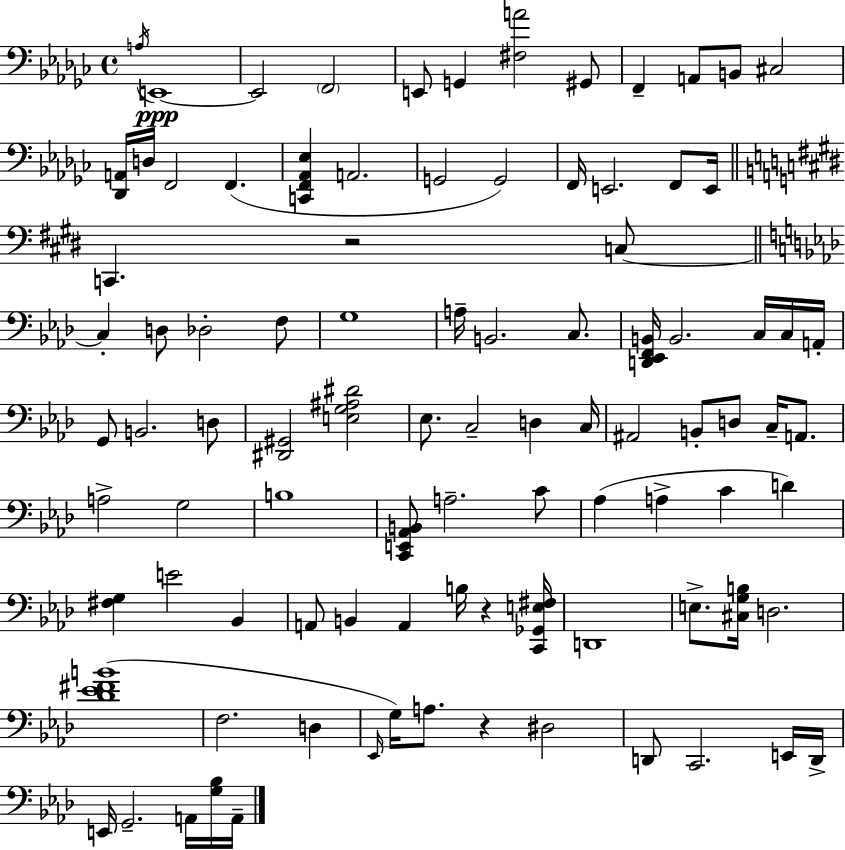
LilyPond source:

{
  \clef bass
  \time 4/4
  \defaultTimeSignature
  \key ees \minor
  \acciaccatura { a16 }\ppp e,1~ | e,2 \parenthesize f,2 | e,8 g,4 <fis a'>2 gis,8 | f,4-- a,8 b,8 cis2 | \break <des, a,>16 d16 f,2 f,4.( | <c, f, aes, ees>4 a,2. | g,2 g,2) | f,16 e,2. f,8 e,16 | \break \bar "||" \break \key e \major c,4. r2 c8~ | \bar "||" \break \key f \minor c4-. d8 des2-. f8 | g1 | a16-- b,2. c8. | <d, ees, f, b,>16 b,2. c16 c16 a,16-. | \break g,8 b,2. d8 | <dis, gis,>2 <e g ais dis'>2 | ees8. c2-- d4 c16 | ais,2 b,8-. d8 c16-- a,8. | \break a2-> g2 | b1 | <c, e, aes, b,>8 a2.-- c'8 | aes4( a4-> c'4 d'4) | \break <fis g>4 e'2 bes,4 | a,8 b,4 a,4 b16 r4 <c, ges, e fis>16 | d,1 | e8.-> <cis g b>16 d2. | \break <des' ees' fis' b'>1( | f2. d4 | \grace { ees,16 } g16) a8. r4 dis2 | d,8 c,2. e,16 d,16-> | \break e,16 g,2.-- a,16 <g bes>16 a,16-- | \bar "|."
}